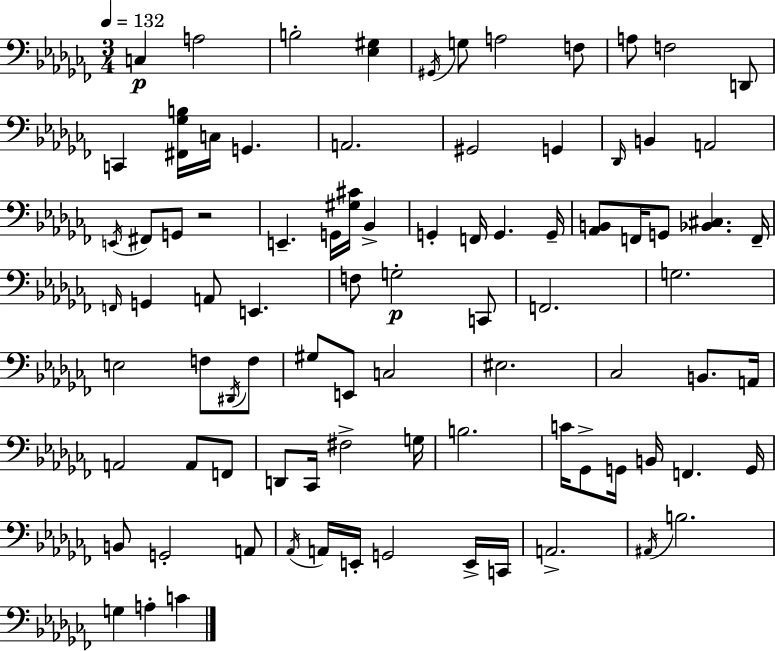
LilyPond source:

{
  \clef bass
  \numericTimeSignature
  \time 3/4
  \key aes \minor
  \tempo 4 = 132
  c4\p a2 | b2-. <ees gis>4 | \acciaccatura { gis,16 } g8 a2 f8 | a8 f2 d,8 | \break c,4 <fis, ges b>16 c16 g,4. | a,2. | gis,2 g,4 | \grace { des,16 } b,4 a,2 | \break \acciaccatura { e,16 } fis,8 g,8 r2 | e,4.-- g,16 <gis cis'>16 bes,4-> | g,4-. f,16 g,4. g,16-- | <aes, b,>8 f,16 g,8 <bes, cis>4. f,16-- | \break \grace { f,16 } g,4 a,8 e,4. | f8 g2-.\p c,8 | f,2. | g2. | \break e2 f8 \acciaccatura { dis,16 } f8 | gis8 e,8 c2 | eis2. | ces2 b,8. a,16 | \break a,2 a,8 f,8 | d,8 ces,16 fis2-> g16 | b2. | c'16 ges,8-> g,16 b,16 f,4. g,16 | \break b,8 g,2-. a,8 | \acciaccatura { aes,16 } a,16 e,16-. g,2 e,16-> c,16 | a,2.-> | \acciaccatura { ais,16 } b2. | \break g4 a4-. c'4 | \bar "|."
}